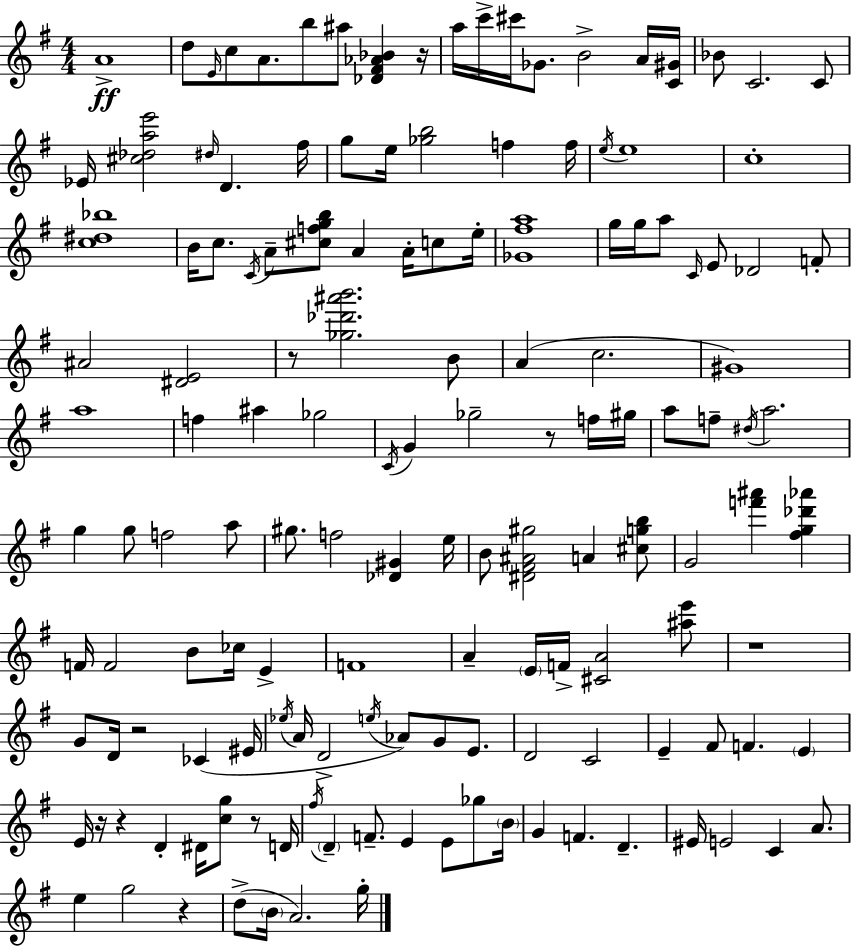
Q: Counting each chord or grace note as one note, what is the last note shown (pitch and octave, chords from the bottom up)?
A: G5